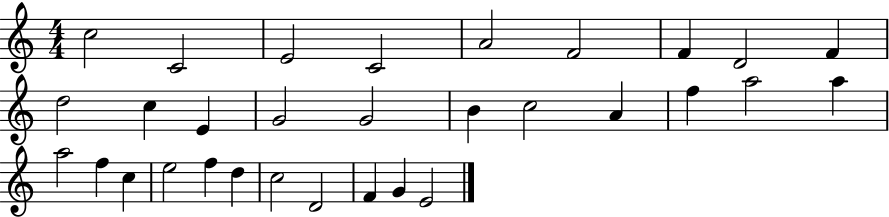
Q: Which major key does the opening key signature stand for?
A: C major